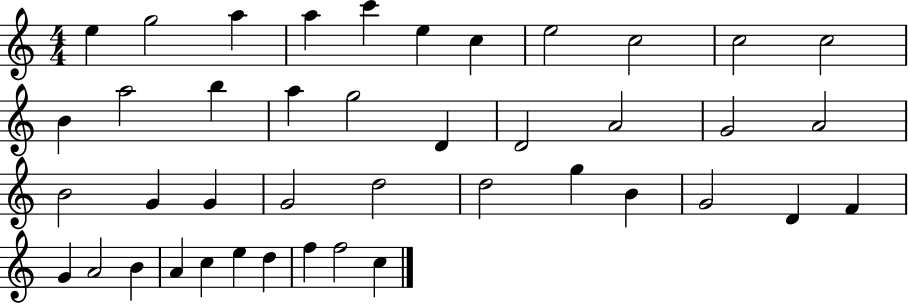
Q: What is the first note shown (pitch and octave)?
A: E5